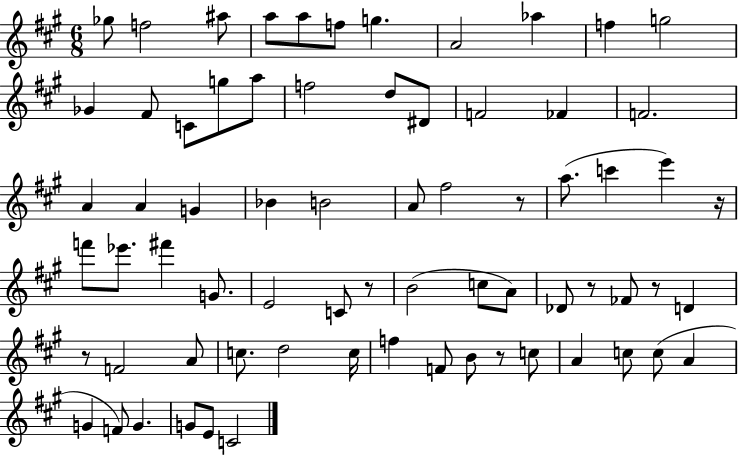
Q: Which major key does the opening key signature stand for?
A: A major